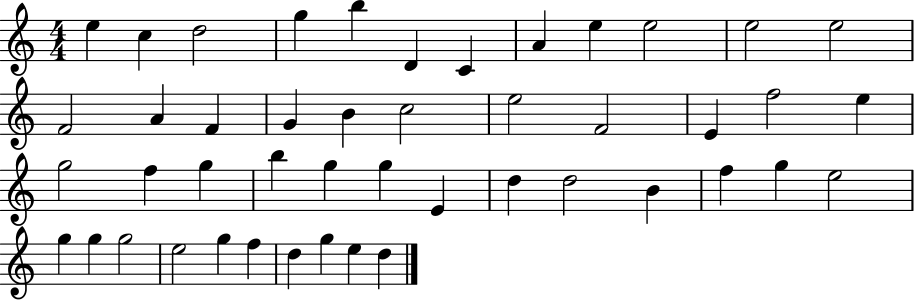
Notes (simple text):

E5/q C5/q D5/h G5/q B5/q D4/q C4/q A4/q E5/q E5/h E5/h E5/h F4/h A4/q F4/q G4/q B4/q C5/h E5/h F4/h E4/q F5/h E5/q G5/h F5/q G5/q B5/q G5/q G5/q E4/q D5/q D5/h B4/q F5/q G5/q E5/h G5/q G5/q G5/h E5/h G5/q F5/q D5/q G5/q E5/q D5/q